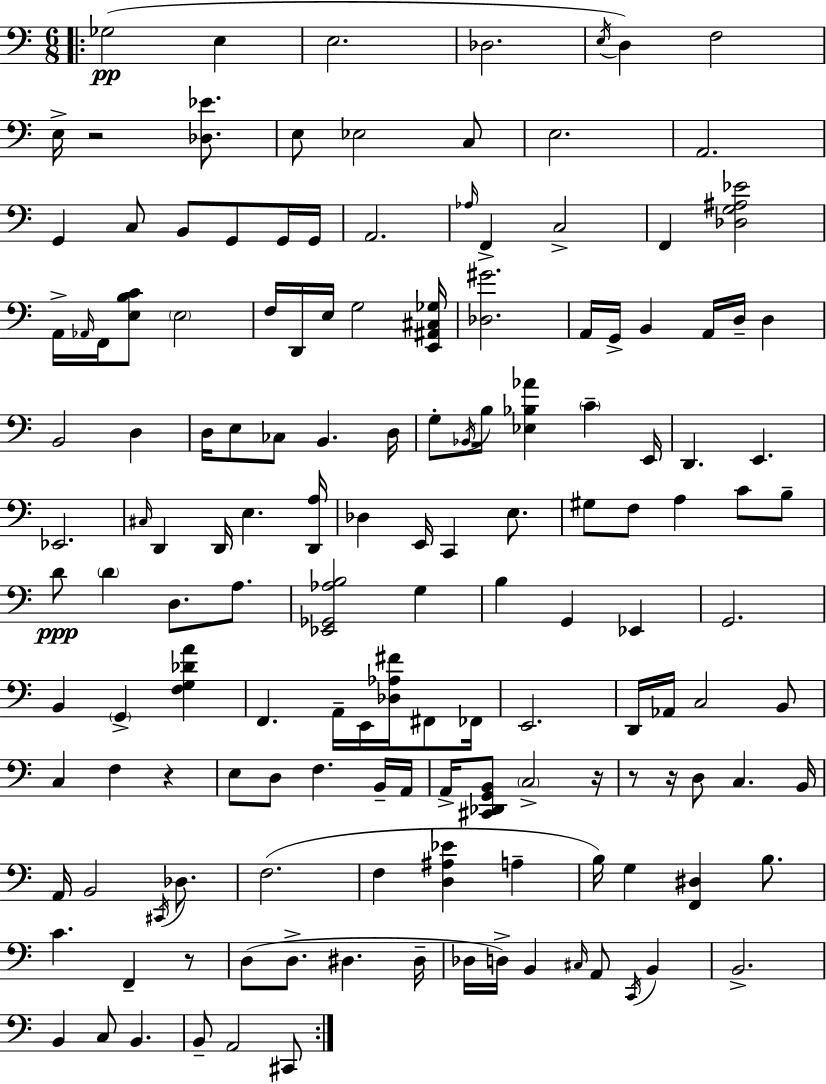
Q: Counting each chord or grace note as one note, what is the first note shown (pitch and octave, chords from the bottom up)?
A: Gb3